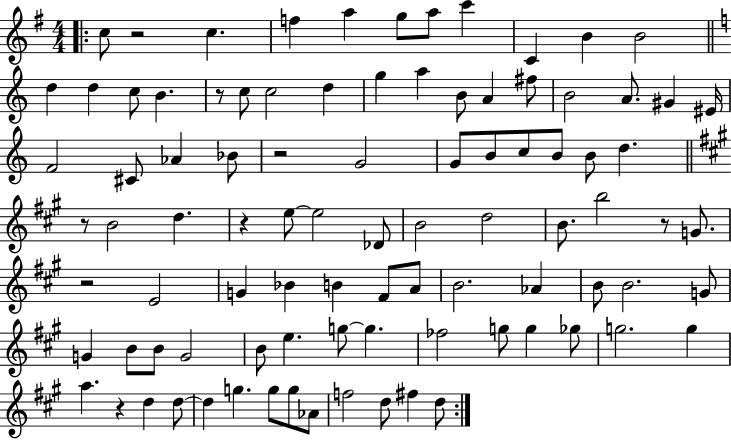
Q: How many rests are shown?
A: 8